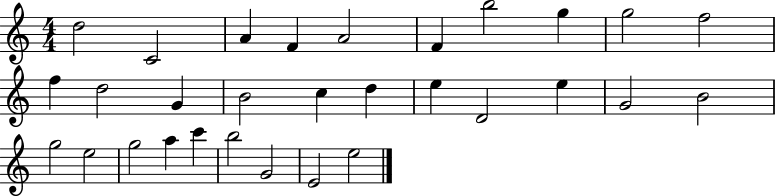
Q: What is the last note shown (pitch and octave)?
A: E5